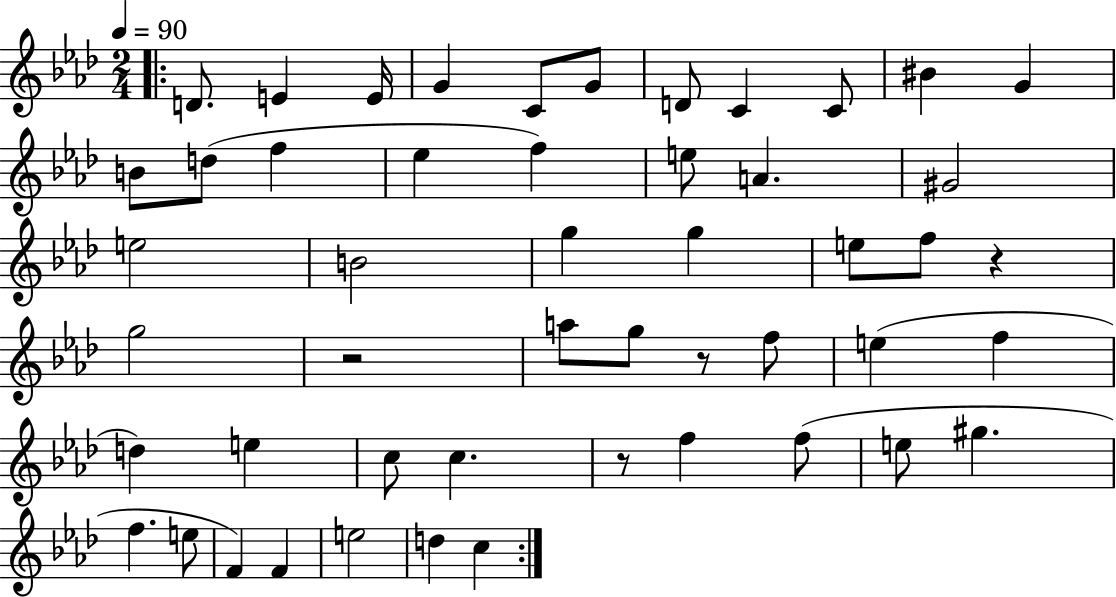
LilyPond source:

{
  \clef treble
  \numericTimeSignature
  \time 2/4
  \key aes \major
  \tempo 4 = 90
  \repeat volta 2 { \bar ".|:" d'8. e'4 e'16 | g'4 c'8 g'8 | d'8 c'4 c'8 | bis'4 g'4 | \break b'8 d''8( f''4 | ees''4 f''4) | e''8 a'4. | gis'2 | \break e''2 | b'2 | g''4 g''4 | e''8 f''8 r4 | \break g''2 | r2 | a''8 g''8 r8 f''8 | e''4( f''4 | \break d''4) e''4 | c''8 c''4. | r8 f''4 f''8( | e''8 gis''4. | \break f''4. e''8 | f'4) f'4 | e''2 | d''4 c''4 | \break }
}